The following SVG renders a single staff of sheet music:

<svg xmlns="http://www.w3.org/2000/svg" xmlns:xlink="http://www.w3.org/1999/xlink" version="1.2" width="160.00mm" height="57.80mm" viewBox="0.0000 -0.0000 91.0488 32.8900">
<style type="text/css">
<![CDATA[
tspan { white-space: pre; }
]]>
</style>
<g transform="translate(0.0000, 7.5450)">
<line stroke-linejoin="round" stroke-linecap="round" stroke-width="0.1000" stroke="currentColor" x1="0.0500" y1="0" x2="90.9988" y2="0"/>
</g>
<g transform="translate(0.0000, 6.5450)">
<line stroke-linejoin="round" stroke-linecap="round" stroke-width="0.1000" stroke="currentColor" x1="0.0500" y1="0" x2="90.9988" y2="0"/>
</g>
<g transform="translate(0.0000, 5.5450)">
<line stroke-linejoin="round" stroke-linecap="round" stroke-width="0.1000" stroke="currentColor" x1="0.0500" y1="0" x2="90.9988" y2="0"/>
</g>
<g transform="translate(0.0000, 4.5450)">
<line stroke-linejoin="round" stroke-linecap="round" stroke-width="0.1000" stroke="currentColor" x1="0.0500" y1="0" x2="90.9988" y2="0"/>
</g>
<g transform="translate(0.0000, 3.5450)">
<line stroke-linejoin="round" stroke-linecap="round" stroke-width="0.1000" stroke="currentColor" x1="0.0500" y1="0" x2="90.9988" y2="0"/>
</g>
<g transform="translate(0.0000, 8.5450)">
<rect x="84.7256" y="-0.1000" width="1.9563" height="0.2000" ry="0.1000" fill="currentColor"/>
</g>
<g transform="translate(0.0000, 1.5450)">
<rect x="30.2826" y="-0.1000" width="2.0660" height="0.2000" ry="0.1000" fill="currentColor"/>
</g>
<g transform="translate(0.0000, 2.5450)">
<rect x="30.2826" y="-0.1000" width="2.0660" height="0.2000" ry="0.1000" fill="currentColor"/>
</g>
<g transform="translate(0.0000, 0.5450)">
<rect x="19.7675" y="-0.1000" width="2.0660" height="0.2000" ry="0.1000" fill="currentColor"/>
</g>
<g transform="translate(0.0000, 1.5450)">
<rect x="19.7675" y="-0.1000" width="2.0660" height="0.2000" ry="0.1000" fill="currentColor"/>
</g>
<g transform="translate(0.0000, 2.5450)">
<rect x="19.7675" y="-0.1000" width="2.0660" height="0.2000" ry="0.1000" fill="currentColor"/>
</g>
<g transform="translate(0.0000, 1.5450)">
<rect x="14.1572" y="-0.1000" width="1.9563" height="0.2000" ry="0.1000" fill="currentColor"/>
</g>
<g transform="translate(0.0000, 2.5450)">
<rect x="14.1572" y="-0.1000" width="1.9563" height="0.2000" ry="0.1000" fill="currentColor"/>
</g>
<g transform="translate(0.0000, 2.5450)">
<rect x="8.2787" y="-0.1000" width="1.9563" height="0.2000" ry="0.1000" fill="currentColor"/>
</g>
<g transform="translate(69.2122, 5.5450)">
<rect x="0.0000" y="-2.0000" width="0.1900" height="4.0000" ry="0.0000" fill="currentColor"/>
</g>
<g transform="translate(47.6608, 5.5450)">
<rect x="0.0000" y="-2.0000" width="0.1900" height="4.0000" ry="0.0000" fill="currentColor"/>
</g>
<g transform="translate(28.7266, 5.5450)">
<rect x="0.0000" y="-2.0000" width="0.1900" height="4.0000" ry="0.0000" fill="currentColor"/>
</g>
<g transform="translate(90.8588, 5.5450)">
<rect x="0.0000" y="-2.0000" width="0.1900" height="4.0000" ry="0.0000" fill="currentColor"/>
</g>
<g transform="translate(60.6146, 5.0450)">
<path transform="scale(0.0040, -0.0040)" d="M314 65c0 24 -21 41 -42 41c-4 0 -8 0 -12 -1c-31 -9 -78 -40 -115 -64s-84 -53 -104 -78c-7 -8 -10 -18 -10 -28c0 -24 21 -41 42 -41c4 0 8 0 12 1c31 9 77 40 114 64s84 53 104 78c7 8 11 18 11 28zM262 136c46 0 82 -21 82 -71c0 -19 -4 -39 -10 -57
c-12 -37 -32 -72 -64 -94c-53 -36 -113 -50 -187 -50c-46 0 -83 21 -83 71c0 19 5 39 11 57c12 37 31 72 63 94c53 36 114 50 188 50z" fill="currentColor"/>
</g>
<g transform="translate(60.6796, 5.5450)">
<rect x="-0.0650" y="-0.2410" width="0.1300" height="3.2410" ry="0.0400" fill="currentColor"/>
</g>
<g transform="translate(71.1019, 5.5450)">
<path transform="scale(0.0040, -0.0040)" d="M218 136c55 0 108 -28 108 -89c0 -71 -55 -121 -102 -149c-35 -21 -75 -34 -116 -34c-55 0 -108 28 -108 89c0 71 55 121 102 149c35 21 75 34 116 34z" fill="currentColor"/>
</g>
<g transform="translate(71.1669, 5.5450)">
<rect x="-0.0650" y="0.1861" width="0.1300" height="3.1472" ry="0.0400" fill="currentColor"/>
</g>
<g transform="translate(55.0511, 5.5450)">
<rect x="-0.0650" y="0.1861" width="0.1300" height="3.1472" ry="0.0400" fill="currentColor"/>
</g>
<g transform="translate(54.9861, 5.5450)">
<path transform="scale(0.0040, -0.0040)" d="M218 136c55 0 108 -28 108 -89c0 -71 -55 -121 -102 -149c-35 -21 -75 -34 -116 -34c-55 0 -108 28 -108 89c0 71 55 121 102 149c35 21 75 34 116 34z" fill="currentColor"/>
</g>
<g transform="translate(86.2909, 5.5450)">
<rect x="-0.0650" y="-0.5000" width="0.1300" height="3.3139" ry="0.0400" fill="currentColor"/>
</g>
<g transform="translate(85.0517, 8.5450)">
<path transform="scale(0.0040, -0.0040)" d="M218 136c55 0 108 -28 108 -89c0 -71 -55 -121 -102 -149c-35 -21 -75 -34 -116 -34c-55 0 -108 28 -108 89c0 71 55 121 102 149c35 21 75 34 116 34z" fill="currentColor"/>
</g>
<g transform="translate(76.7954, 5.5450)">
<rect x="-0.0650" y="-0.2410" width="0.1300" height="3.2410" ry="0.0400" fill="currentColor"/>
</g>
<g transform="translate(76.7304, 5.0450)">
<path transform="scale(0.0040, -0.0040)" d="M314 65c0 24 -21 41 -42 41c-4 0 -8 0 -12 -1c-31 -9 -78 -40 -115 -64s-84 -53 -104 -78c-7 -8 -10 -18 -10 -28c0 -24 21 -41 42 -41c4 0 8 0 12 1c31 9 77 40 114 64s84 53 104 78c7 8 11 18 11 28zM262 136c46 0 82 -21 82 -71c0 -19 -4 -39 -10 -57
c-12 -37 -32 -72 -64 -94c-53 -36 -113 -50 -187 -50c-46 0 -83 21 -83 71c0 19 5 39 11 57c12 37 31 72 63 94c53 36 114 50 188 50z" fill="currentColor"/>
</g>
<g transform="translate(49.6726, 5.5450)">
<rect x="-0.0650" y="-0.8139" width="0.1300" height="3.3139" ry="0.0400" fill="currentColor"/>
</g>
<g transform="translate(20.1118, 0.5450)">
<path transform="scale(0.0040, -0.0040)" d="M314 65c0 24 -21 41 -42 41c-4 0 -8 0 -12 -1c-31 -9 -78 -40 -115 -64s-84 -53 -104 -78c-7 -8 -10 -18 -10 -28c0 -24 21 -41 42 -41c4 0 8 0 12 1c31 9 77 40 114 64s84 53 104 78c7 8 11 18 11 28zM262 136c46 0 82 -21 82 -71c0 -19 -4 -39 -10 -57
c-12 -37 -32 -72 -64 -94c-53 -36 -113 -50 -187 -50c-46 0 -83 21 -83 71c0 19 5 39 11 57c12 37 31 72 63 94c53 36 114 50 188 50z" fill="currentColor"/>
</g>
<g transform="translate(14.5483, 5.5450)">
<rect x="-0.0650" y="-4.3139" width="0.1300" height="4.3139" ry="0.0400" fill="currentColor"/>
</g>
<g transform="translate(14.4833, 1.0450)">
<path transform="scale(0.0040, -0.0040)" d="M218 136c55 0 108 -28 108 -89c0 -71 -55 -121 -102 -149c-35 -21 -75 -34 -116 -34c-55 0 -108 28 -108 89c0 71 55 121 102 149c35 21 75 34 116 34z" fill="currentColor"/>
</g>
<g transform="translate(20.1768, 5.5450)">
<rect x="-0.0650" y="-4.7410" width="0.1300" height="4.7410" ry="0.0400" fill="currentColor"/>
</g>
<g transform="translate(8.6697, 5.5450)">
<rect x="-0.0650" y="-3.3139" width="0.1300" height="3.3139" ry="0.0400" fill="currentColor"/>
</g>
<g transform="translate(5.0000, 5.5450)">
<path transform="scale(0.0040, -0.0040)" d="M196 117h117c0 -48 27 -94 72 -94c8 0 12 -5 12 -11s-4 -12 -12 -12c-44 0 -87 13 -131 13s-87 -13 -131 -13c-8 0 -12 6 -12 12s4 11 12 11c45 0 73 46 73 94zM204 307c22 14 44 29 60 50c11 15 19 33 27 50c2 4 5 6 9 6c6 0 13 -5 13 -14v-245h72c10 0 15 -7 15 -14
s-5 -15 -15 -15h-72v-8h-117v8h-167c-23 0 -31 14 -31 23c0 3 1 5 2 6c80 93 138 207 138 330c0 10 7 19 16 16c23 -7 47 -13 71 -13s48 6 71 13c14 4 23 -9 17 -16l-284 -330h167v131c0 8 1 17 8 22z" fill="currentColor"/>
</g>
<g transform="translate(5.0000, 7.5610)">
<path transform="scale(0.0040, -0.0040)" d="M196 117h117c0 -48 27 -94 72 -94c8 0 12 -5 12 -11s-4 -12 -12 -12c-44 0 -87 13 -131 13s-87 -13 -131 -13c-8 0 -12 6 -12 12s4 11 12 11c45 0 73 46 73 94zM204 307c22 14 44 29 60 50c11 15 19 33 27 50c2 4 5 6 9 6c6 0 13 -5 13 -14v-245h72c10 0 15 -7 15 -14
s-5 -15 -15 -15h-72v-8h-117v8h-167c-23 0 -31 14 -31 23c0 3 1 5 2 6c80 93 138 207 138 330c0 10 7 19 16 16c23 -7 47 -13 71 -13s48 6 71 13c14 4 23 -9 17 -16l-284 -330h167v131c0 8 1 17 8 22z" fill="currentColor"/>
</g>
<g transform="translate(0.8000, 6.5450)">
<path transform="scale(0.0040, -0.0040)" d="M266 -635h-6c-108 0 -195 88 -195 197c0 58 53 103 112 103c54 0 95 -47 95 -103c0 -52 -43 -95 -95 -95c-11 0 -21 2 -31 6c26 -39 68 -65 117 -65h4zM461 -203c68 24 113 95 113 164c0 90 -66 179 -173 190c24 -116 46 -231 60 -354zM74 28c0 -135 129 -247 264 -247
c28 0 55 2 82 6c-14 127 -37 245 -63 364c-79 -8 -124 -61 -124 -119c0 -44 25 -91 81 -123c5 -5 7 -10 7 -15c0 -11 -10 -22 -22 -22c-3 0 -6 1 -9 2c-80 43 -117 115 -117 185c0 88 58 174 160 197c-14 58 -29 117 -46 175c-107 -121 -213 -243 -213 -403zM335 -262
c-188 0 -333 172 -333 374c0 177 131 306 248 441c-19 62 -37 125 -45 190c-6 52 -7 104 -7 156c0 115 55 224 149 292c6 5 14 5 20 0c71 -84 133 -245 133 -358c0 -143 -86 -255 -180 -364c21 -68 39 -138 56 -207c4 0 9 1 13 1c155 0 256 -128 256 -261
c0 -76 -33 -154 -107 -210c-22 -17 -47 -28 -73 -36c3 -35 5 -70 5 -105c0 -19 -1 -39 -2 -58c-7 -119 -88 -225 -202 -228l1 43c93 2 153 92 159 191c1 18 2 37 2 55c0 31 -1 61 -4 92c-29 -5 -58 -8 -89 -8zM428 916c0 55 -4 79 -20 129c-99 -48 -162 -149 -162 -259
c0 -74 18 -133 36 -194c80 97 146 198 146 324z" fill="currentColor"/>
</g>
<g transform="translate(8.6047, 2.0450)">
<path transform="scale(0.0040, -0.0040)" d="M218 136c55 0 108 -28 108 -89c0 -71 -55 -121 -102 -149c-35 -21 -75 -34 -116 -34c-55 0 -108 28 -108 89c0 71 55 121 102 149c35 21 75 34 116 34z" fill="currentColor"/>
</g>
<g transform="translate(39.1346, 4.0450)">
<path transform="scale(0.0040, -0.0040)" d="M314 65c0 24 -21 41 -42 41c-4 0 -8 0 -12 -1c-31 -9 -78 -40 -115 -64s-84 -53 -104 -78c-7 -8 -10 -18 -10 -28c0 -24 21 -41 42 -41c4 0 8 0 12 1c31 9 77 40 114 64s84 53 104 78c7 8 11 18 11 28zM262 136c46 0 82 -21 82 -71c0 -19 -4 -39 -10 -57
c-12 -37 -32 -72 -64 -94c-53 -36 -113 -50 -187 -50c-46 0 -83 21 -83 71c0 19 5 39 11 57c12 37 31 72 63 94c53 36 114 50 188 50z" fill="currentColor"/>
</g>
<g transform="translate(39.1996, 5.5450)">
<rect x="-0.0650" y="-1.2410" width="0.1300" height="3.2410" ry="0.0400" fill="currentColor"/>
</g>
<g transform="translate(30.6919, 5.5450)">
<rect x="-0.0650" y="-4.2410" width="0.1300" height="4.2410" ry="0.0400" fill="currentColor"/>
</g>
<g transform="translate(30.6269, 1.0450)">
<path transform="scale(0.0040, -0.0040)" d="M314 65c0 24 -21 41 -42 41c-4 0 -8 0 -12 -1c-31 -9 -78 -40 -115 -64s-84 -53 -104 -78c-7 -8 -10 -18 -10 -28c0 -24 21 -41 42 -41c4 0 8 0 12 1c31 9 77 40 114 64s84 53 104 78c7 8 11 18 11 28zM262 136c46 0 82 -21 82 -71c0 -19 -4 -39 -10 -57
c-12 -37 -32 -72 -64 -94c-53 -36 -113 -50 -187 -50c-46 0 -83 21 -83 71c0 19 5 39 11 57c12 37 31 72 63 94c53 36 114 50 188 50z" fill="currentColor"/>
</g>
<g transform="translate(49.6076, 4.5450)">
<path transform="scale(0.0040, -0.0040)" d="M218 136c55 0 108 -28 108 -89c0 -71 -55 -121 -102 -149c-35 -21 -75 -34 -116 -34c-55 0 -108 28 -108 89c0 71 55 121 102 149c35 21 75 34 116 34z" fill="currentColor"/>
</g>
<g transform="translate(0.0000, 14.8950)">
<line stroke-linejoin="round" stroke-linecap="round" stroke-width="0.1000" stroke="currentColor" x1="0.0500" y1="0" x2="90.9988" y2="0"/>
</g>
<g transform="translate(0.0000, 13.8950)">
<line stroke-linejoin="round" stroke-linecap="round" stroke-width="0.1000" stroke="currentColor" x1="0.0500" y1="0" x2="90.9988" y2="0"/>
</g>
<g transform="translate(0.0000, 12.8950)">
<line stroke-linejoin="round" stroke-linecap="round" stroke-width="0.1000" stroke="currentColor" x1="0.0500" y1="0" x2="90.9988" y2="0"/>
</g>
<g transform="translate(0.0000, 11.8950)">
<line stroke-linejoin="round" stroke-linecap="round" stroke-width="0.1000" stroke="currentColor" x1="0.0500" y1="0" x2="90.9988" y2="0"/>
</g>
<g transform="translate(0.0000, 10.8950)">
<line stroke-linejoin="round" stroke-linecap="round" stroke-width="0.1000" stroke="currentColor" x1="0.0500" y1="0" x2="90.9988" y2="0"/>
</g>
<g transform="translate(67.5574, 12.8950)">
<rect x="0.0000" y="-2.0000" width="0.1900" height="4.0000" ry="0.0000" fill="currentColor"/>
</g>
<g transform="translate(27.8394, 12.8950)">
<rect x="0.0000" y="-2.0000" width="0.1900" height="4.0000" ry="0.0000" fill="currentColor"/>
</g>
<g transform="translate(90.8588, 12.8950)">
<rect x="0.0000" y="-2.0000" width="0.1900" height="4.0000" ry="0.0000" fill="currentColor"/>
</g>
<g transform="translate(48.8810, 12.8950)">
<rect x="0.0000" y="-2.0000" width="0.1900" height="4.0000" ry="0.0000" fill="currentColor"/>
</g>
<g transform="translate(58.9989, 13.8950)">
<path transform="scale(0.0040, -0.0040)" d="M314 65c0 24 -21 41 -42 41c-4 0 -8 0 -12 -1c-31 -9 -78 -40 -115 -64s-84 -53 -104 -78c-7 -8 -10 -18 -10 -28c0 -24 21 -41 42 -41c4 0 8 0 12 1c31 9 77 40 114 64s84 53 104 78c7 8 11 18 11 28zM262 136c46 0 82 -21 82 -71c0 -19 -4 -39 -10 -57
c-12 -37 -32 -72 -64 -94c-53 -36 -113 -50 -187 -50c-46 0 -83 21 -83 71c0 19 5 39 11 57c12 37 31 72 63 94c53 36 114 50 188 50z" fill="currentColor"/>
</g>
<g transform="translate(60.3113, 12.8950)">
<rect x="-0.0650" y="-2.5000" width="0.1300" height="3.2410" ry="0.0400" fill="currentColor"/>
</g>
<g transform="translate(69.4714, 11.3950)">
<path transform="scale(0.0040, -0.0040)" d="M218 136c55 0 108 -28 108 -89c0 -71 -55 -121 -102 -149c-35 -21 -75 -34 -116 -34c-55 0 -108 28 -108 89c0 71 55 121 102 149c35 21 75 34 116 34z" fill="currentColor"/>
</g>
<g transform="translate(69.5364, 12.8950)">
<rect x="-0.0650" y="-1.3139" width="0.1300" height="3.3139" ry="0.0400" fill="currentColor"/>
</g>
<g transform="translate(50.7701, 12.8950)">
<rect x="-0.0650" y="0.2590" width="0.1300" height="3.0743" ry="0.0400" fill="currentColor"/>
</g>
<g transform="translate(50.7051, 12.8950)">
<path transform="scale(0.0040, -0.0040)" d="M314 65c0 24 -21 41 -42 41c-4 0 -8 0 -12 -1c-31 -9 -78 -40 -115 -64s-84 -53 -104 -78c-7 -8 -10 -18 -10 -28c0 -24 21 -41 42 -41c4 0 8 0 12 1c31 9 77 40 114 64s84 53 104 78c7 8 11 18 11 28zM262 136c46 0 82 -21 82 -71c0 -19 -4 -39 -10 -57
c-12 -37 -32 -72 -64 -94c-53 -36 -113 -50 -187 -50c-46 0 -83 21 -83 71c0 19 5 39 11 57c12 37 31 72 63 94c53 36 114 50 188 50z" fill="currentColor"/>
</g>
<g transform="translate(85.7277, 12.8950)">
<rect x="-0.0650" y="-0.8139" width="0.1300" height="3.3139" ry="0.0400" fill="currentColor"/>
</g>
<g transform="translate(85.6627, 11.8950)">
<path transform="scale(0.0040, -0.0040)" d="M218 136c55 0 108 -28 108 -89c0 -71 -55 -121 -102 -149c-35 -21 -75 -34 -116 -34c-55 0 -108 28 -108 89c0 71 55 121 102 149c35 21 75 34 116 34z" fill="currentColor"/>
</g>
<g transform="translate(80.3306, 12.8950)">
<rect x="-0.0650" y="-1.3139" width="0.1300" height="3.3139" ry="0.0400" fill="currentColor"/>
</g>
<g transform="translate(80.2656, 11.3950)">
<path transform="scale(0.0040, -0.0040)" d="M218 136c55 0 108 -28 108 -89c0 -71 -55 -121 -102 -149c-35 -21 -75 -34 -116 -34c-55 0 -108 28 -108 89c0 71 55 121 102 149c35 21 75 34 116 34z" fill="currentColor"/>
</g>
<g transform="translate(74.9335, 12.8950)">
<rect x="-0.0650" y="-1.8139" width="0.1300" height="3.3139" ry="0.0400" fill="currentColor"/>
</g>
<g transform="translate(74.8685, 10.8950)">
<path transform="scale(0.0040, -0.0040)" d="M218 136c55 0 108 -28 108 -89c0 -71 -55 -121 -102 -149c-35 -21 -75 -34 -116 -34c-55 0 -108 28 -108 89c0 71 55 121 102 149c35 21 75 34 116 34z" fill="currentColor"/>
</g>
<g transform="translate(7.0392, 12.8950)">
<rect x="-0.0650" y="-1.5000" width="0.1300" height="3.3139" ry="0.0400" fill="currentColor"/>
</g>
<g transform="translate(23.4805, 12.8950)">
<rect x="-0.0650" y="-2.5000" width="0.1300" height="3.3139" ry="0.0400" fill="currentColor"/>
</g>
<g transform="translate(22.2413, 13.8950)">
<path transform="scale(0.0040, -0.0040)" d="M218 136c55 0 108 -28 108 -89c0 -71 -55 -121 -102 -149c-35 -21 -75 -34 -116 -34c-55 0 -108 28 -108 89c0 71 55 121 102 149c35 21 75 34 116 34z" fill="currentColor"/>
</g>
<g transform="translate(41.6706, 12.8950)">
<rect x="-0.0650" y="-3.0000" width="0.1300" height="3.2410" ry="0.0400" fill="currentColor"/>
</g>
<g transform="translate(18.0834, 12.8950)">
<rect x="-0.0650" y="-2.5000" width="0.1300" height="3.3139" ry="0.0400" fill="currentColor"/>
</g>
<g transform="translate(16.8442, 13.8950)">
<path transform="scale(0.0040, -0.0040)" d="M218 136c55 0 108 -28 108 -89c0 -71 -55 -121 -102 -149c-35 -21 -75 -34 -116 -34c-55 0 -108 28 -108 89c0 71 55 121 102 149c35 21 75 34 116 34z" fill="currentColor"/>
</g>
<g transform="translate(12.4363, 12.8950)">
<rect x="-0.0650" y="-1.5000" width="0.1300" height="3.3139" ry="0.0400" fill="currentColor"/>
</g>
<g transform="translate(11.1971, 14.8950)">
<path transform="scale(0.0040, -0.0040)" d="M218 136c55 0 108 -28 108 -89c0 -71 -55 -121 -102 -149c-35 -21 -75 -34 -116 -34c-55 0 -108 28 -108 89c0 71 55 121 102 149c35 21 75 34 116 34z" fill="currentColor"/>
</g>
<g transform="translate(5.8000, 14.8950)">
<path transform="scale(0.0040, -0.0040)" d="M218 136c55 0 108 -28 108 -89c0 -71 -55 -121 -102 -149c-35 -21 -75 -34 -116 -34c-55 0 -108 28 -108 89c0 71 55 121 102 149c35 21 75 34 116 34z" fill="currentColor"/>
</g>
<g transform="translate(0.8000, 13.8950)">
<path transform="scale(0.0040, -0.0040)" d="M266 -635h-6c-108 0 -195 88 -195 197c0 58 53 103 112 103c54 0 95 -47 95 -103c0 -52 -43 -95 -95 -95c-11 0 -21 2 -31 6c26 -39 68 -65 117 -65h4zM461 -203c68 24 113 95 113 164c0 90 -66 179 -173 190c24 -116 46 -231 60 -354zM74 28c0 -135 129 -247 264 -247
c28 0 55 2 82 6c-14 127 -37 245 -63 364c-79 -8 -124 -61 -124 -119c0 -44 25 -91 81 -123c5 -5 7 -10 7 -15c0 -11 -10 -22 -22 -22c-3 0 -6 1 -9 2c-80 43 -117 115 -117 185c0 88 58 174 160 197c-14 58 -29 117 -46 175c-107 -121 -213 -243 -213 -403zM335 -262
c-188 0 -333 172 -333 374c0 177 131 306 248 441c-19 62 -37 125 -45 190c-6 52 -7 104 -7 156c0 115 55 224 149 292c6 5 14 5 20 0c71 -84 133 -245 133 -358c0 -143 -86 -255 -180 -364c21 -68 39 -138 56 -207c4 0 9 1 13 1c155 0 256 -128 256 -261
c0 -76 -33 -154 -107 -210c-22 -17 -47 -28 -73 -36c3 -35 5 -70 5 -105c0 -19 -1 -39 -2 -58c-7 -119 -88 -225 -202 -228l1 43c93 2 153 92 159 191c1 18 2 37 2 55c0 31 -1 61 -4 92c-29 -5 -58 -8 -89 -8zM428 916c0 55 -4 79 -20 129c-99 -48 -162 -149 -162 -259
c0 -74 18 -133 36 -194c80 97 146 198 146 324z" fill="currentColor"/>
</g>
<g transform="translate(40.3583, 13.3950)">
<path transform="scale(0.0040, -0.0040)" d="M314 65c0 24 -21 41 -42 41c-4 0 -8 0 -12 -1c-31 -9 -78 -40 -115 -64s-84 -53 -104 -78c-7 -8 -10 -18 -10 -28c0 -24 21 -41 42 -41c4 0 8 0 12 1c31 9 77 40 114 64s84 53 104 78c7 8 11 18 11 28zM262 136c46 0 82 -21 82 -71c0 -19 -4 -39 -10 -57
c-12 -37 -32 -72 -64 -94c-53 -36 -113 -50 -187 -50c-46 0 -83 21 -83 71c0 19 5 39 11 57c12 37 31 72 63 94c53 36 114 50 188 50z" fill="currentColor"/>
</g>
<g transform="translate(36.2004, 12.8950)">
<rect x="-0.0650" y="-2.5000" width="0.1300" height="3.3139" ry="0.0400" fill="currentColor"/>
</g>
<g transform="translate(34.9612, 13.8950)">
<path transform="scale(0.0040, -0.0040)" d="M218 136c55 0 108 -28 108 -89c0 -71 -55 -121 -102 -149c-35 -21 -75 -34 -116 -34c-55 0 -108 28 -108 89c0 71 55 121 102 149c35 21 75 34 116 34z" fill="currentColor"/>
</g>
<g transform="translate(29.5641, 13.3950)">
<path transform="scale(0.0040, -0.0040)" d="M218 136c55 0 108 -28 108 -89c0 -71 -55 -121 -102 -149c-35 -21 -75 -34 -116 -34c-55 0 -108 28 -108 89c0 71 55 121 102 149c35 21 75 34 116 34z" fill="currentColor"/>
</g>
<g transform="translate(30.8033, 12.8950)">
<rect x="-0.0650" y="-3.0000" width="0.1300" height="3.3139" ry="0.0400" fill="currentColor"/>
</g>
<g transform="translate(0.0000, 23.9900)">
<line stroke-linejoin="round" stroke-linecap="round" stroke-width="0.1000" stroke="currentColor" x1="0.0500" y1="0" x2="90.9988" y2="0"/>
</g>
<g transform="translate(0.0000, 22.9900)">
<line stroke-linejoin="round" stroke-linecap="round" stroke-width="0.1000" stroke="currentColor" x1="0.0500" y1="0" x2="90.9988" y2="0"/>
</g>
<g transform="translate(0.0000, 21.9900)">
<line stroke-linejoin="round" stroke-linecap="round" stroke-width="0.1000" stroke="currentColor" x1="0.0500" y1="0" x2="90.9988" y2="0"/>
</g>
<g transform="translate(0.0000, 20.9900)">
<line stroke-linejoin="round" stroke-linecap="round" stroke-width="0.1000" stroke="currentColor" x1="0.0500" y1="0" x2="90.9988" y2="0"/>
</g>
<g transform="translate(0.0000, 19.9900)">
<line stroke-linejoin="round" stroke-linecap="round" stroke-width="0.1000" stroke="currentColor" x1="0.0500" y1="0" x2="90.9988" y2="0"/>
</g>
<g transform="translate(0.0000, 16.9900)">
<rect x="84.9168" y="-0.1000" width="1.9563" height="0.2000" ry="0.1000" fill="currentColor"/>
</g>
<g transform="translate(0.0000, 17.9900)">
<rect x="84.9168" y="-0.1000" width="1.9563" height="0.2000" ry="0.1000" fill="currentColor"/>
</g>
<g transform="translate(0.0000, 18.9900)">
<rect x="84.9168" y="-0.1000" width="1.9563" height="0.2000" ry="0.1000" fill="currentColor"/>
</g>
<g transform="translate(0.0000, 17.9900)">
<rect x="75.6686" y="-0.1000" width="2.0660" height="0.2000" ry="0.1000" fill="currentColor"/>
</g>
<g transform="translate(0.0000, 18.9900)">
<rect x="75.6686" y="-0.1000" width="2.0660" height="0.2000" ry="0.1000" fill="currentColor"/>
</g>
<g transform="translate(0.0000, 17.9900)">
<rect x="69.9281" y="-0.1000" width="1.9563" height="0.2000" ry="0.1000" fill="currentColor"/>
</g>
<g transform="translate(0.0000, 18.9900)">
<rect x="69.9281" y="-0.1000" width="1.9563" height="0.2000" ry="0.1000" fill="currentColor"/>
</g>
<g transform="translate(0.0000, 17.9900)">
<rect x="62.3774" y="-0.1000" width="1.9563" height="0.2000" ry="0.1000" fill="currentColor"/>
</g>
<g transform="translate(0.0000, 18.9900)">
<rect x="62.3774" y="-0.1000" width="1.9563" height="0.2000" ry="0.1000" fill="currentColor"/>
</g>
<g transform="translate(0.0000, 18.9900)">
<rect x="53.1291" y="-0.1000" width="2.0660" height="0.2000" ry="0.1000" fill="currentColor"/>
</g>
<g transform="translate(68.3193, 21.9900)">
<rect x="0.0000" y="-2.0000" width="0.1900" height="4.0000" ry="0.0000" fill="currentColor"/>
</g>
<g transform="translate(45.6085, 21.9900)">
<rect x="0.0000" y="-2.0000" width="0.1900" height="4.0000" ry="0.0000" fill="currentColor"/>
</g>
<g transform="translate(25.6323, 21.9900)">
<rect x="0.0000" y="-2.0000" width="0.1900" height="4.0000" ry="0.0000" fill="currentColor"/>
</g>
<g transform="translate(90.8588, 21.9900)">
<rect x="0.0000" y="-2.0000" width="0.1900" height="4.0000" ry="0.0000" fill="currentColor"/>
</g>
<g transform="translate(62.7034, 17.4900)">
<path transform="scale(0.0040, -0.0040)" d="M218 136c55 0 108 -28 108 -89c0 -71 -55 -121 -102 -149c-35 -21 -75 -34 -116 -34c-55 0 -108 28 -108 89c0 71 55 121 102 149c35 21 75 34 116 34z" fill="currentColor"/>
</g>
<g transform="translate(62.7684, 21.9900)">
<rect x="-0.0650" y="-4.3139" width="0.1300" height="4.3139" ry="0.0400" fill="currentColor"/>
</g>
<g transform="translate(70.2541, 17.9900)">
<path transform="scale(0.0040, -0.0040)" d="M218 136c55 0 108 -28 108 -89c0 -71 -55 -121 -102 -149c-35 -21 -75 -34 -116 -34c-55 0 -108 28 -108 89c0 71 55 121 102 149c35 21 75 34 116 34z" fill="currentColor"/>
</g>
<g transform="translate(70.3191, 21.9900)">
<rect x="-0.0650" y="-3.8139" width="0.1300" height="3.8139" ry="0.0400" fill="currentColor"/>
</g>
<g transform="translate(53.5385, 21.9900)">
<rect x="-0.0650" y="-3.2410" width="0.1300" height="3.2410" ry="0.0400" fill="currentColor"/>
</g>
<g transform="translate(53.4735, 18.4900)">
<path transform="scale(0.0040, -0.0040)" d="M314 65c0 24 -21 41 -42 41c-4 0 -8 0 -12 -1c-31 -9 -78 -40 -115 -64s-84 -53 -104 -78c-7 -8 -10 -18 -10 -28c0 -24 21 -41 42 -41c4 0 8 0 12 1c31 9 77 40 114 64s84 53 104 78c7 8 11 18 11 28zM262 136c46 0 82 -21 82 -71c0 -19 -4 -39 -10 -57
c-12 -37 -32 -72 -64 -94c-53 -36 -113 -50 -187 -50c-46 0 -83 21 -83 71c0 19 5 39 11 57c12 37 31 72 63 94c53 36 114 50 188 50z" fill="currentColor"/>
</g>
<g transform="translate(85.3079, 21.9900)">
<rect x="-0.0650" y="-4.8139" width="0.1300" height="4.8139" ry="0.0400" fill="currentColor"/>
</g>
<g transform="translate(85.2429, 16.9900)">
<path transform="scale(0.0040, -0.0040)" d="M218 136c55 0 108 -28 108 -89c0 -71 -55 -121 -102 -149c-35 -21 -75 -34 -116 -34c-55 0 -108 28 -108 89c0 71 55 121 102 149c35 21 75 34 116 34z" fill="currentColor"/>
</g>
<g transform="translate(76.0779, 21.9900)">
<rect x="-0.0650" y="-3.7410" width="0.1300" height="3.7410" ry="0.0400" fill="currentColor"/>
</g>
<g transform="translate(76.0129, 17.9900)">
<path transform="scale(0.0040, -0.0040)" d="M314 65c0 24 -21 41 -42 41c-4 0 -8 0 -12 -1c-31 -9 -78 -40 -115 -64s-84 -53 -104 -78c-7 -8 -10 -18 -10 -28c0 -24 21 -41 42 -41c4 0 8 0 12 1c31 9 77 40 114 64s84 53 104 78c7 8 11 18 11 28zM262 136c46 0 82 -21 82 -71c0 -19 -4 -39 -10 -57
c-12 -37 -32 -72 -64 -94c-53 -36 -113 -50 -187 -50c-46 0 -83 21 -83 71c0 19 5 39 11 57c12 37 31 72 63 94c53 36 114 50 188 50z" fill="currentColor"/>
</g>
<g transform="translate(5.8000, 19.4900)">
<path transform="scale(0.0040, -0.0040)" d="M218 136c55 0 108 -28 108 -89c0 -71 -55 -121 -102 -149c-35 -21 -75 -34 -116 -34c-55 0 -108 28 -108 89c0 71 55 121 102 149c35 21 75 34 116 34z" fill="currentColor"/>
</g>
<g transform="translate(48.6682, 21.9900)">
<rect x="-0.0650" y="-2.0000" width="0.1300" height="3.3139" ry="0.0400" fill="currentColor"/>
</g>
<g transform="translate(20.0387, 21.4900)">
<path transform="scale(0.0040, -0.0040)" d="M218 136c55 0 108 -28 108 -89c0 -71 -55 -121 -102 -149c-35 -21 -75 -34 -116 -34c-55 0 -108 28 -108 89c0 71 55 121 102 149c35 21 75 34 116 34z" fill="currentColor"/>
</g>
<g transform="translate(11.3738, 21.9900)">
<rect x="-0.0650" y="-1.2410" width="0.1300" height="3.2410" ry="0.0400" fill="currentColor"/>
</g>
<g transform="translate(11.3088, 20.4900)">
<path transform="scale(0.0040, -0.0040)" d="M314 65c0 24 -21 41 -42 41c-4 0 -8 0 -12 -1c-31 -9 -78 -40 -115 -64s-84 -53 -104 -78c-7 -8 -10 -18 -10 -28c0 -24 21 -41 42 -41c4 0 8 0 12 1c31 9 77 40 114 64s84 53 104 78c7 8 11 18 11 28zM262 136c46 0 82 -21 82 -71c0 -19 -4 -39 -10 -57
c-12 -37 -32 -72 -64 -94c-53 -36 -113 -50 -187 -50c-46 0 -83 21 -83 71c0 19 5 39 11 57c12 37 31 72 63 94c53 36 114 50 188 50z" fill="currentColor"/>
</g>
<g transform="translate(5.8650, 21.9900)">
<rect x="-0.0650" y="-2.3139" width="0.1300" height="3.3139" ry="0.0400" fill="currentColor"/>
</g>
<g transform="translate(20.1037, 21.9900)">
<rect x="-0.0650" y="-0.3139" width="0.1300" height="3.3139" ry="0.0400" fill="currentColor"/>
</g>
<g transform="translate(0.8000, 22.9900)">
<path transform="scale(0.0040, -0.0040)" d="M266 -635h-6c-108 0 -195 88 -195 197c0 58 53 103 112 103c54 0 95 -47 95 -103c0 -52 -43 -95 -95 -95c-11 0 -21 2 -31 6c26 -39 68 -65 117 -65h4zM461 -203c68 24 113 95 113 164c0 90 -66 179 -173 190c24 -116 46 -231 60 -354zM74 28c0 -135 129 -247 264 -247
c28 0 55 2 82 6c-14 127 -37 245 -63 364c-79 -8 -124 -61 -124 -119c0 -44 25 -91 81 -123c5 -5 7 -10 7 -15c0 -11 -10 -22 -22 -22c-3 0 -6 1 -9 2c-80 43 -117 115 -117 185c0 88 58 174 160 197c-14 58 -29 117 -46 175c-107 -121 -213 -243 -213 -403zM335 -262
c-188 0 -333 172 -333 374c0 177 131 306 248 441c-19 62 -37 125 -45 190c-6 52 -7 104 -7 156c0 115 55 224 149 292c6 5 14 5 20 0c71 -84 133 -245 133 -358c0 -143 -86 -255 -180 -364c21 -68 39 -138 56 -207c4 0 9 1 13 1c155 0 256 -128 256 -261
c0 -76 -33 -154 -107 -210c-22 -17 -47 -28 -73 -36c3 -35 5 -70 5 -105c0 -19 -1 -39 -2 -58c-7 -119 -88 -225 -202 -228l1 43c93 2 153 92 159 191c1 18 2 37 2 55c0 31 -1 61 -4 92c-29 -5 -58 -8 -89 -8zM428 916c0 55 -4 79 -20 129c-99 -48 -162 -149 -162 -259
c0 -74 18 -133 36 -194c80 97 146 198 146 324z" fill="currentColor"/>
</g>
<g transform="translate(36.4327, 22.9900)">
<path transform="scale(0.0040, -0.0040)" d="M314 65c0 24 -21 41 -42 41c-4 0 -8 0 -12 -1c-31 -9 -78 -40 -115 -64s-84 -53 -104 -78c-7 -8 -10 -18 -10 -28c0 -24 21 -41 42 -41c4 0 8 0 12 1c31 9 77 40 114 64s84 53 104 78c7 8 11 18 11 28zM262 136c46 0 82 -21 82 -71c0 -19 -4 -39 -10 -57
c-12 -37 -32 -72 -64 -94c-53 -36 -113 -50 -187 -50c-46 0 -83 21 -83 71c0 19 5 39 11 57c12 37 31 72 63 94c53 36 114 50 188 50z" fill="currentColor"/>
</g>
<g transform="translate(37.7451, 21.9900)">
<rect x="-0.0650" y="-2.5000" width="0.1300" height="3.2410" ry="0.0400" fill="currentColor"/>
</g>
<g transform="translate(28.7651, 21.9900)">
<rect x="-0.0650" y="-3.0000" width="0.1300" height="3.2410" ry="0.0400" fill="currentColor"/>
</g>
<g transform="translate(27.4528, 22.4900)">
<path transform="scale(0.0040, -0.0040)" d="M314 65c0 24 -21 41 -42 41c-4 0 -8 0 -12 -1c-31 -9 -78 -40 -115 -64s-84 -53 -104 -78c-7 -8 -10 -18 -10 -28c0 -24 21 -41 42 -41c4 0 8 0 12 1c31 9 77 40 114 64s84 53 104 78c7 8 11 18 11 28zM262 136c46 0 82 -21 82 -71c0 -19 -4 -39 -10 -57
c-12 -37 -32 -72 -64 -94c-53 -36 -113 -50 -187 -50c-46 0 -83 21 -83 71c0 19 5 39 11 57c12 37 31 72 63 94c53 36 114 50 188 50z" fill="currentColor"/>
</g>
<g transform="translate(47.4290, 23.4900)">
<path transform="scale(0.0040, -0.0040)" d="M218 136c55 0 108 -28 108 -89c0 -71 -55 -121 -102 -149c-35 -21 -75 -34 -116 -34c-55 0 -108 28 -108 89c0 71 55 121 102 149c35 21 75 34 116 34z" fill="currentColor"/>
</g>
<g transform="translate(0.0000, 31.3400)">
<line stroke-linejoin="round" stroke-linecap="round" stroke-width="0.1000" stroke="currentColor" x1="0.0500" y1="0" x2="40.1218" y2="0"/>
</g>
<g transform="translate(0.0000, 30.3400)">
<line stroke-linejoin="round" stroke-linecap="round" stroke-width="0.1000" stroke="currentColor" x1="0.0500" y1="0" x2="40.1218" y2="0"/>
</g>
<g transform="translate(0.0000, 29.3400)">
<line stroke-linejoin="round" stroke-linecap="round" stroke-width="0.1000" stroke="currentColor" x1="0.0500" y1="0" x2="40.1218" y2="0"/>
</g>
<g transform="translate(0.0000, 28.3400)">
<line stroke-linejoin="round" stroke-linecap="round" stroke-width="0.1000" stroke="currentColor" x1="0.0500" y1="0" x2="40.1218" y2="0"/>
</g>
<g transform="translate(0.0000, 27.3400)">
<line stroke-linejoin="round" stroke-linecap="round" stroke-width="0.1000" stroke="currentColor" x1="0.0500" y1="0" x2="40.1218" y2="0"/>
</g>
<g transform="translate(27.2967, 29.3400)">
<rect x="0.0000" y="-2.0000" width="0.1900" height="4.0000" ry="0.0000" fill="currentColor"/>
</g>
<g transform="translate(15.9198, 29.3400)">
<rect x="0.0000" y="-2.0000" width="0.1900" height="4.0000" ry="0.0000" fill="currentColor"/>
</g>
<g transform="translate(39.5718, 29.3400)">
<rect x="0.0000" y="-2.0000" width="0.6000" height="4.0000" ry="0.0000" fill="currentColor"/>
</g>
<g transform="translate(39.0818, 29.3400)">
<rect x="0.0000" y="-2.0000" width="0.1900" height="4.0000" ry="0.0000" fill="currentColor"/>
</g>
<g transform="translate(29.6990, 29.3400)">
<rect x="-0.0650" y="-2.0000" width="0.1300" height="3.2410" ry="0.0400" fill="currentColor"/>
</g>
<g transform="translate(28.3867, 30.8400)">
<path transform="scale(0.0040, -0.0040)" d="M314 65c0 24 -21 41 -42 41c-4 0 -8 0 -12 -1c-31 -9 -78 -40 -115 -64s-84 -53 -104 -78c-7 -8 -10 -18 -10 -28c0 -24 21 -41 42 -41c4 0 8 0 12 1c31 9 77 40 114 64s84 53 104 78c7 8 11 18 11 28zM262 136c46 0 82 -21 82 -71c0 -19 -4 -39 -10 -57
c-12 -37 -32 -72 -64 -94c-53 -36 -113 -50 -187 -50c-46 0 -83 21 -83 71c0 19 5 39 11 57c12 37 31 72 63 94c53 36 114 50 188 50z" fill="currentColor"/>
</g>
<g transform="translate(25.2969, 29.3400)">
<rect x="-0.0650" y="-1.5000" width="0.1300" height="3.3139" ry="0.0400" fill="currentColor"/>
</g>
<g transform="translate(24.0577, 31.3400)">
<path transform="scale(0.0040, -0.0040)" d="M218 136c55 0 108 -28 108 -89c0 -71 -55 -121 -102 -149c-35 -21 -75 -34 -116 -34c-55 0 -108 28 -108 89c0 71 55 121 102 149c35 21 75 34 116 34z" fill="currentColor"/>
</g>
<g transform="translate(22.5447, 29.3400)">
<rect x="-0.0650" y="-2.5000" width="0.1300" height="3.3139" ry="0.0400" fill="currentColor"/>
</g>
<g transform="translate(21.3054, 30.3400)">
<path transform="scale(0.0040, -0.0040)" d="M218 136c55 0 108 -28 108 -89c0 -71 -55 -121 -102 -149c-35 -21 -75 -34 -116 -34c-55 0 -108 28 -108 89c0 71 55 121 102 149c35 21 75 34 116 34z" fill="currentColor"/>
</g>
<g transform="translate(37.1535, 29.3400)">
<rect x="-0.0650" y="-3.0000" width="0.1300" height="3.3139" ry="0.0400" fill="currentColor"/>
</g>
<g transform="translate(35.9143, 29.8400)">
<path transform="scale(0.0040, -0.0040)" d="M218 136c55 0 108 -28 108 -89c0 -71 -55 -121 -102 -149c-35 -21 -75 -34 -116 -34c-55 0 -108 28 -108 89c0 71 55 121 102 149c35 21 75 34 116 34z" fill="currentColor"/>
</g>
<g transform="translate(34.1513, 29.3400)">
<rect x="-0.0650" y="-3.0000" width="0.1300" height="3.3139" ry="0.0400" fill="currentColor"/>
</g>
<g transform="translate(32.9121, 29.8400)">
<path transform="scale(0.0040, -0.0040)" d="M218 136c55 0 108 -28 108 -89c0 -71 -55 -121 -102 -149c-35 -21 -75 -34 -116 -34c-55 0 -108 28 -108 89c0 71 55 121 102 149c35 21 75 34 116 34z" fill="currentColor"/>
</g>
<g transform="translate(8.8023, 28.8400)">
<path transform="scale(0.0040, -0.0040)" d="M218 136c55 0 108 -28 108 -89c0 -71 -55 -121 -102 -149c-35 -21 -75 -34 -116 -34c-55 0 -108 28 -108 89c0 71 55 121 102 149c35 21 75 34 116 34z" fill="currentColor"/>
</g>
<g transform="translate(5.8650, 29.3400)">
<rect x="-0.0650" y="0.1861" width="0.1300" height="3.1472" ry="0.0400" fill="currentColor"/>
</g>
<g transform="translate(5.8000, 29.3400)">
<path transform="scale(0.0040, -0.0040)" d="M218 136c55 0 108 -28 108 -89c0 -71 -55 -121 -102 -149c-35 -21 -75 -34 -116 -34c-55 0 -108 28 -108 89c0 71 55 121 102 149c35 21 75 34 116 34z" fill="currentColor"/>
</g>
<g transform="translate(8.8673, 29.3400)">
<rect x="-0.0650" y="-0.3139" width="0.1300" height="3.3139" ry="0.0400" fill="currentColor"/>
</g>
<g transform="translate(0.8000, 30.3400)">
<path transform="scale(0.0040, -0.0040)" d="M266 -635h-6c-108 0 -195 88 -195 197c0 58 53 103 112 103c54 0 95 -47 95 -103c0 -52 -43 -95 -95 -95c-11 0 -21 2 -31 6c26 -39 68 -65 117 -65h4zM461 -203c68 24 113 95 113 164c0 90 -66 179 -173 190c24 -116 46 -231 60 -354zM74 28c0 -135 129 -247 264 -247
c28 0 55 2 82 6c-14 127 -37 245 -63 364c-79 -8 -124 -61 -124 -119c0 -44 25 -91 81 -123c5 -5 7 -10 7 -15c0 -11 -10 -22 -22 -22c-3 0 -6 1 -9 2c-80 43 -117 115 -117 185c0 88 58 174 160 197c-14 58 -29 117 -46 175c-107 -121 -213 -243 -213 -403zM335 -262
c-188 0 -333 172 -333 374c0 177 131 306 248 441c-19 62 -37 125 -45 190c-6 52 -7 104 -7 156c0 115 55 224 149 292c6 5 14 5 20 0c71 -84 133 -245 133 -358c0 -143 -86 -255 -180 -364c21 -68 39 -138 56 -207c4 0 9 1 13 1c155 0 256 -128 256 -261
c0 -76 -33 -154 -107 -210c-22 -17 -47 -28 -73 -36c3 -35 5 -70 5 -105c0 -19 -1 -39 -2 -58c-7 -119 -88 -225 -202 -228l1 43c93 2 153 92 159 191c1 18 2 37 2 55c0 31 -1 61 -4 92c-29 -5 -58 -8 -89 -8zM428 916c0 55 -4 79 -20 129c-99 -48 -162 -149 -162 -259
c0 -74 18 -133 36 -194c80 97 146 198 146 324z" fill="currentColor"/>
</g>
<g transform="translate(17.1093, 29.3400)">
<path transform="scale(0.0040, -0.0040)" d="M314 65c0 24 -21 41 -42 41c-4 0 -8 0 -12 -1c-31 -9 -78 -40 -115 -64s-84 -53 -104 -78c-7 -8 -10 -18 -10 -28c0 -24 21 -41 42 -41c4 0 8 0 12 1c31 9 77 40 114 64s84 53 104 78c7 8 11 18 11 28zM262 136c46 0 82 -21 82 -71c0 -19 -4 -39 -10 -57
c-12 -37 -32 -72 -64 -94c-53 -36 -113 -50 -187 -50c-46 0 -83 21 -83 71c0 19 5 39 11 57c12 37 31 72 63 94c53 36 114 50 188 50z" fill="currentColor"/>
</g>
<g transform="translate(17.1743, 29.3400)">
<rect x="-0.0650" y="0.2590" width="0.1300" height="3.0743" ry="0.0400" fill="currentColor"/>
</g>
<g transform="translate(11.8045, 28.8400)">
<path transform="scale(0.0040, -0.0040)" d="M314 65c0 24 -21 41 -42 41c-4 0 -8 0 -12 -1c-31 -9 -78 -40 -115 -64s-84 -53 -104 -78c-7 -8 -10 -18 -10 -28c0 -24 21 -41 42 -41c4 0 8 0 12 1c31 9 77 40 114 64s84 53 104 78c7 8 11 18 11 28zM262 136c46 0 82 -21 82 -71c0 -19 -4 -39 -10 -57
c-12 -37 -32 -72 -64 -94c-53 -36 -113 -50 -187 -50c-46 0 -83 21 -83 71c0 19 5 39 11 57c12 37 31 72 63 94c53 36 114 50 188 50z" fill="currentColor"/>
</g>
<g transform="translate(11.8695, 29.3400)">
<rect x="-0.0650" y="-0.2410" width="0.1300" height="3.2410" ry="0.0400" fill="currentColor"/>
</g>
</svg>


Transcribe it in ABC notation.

X:1
T:
M:4/4
L:1/8
K:C
b2 d'2 e'4 | d'4 e4 | d2 B2 c4 | B2 c4 C2 |
E2 E2 G2 G2 | A2 G2 A4 | B4 G4 | e2 f2 e2 d2 |
g2 e4 c2 | A4 G4 | F2 b4 d'2 | c'2 c'4 e'2 |
B2 c2 c4 | B4 G2 E2 | F4 A2 A2 |]